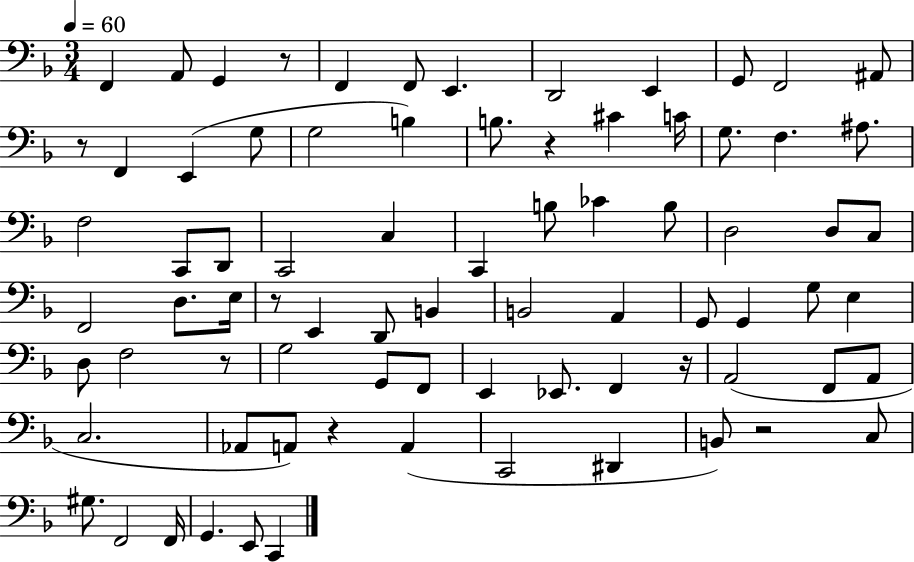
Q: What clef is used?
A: bass